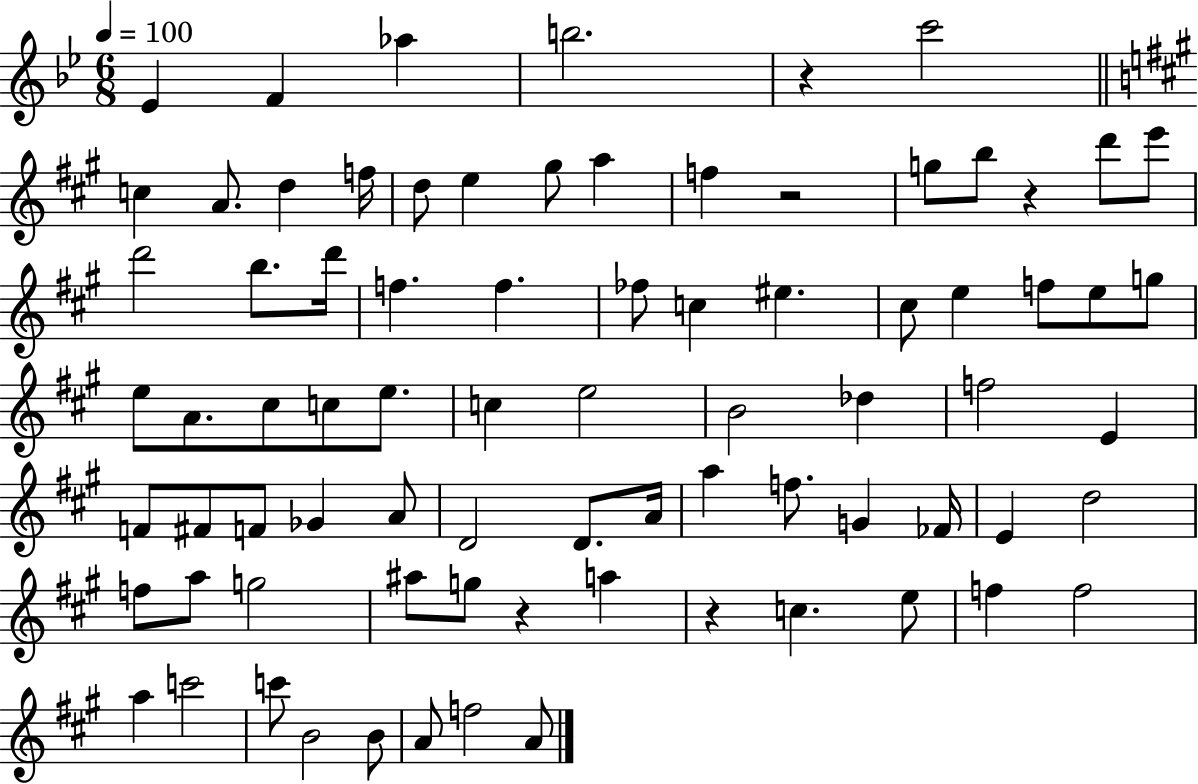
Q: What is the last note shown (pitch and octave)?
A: A4